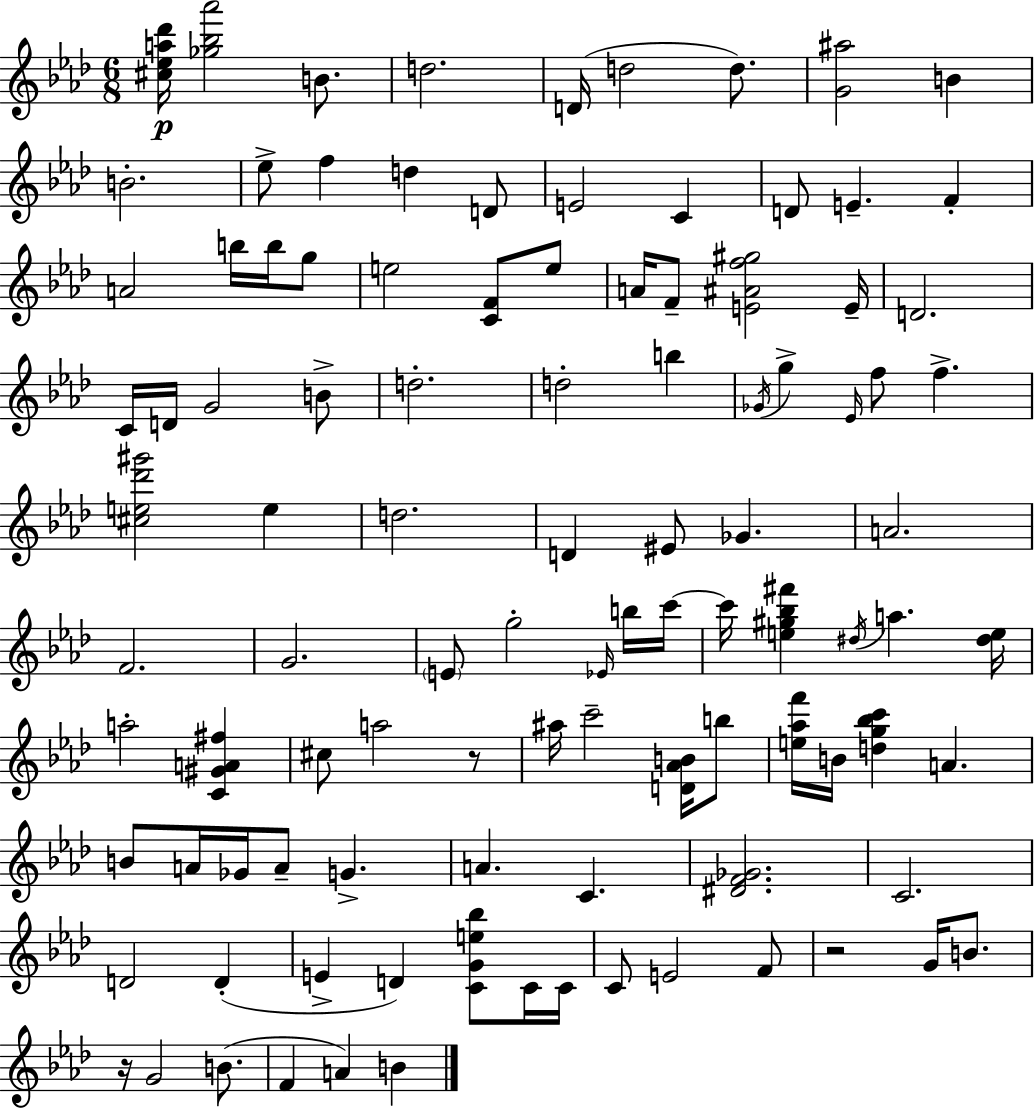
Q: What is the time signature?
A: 6/8